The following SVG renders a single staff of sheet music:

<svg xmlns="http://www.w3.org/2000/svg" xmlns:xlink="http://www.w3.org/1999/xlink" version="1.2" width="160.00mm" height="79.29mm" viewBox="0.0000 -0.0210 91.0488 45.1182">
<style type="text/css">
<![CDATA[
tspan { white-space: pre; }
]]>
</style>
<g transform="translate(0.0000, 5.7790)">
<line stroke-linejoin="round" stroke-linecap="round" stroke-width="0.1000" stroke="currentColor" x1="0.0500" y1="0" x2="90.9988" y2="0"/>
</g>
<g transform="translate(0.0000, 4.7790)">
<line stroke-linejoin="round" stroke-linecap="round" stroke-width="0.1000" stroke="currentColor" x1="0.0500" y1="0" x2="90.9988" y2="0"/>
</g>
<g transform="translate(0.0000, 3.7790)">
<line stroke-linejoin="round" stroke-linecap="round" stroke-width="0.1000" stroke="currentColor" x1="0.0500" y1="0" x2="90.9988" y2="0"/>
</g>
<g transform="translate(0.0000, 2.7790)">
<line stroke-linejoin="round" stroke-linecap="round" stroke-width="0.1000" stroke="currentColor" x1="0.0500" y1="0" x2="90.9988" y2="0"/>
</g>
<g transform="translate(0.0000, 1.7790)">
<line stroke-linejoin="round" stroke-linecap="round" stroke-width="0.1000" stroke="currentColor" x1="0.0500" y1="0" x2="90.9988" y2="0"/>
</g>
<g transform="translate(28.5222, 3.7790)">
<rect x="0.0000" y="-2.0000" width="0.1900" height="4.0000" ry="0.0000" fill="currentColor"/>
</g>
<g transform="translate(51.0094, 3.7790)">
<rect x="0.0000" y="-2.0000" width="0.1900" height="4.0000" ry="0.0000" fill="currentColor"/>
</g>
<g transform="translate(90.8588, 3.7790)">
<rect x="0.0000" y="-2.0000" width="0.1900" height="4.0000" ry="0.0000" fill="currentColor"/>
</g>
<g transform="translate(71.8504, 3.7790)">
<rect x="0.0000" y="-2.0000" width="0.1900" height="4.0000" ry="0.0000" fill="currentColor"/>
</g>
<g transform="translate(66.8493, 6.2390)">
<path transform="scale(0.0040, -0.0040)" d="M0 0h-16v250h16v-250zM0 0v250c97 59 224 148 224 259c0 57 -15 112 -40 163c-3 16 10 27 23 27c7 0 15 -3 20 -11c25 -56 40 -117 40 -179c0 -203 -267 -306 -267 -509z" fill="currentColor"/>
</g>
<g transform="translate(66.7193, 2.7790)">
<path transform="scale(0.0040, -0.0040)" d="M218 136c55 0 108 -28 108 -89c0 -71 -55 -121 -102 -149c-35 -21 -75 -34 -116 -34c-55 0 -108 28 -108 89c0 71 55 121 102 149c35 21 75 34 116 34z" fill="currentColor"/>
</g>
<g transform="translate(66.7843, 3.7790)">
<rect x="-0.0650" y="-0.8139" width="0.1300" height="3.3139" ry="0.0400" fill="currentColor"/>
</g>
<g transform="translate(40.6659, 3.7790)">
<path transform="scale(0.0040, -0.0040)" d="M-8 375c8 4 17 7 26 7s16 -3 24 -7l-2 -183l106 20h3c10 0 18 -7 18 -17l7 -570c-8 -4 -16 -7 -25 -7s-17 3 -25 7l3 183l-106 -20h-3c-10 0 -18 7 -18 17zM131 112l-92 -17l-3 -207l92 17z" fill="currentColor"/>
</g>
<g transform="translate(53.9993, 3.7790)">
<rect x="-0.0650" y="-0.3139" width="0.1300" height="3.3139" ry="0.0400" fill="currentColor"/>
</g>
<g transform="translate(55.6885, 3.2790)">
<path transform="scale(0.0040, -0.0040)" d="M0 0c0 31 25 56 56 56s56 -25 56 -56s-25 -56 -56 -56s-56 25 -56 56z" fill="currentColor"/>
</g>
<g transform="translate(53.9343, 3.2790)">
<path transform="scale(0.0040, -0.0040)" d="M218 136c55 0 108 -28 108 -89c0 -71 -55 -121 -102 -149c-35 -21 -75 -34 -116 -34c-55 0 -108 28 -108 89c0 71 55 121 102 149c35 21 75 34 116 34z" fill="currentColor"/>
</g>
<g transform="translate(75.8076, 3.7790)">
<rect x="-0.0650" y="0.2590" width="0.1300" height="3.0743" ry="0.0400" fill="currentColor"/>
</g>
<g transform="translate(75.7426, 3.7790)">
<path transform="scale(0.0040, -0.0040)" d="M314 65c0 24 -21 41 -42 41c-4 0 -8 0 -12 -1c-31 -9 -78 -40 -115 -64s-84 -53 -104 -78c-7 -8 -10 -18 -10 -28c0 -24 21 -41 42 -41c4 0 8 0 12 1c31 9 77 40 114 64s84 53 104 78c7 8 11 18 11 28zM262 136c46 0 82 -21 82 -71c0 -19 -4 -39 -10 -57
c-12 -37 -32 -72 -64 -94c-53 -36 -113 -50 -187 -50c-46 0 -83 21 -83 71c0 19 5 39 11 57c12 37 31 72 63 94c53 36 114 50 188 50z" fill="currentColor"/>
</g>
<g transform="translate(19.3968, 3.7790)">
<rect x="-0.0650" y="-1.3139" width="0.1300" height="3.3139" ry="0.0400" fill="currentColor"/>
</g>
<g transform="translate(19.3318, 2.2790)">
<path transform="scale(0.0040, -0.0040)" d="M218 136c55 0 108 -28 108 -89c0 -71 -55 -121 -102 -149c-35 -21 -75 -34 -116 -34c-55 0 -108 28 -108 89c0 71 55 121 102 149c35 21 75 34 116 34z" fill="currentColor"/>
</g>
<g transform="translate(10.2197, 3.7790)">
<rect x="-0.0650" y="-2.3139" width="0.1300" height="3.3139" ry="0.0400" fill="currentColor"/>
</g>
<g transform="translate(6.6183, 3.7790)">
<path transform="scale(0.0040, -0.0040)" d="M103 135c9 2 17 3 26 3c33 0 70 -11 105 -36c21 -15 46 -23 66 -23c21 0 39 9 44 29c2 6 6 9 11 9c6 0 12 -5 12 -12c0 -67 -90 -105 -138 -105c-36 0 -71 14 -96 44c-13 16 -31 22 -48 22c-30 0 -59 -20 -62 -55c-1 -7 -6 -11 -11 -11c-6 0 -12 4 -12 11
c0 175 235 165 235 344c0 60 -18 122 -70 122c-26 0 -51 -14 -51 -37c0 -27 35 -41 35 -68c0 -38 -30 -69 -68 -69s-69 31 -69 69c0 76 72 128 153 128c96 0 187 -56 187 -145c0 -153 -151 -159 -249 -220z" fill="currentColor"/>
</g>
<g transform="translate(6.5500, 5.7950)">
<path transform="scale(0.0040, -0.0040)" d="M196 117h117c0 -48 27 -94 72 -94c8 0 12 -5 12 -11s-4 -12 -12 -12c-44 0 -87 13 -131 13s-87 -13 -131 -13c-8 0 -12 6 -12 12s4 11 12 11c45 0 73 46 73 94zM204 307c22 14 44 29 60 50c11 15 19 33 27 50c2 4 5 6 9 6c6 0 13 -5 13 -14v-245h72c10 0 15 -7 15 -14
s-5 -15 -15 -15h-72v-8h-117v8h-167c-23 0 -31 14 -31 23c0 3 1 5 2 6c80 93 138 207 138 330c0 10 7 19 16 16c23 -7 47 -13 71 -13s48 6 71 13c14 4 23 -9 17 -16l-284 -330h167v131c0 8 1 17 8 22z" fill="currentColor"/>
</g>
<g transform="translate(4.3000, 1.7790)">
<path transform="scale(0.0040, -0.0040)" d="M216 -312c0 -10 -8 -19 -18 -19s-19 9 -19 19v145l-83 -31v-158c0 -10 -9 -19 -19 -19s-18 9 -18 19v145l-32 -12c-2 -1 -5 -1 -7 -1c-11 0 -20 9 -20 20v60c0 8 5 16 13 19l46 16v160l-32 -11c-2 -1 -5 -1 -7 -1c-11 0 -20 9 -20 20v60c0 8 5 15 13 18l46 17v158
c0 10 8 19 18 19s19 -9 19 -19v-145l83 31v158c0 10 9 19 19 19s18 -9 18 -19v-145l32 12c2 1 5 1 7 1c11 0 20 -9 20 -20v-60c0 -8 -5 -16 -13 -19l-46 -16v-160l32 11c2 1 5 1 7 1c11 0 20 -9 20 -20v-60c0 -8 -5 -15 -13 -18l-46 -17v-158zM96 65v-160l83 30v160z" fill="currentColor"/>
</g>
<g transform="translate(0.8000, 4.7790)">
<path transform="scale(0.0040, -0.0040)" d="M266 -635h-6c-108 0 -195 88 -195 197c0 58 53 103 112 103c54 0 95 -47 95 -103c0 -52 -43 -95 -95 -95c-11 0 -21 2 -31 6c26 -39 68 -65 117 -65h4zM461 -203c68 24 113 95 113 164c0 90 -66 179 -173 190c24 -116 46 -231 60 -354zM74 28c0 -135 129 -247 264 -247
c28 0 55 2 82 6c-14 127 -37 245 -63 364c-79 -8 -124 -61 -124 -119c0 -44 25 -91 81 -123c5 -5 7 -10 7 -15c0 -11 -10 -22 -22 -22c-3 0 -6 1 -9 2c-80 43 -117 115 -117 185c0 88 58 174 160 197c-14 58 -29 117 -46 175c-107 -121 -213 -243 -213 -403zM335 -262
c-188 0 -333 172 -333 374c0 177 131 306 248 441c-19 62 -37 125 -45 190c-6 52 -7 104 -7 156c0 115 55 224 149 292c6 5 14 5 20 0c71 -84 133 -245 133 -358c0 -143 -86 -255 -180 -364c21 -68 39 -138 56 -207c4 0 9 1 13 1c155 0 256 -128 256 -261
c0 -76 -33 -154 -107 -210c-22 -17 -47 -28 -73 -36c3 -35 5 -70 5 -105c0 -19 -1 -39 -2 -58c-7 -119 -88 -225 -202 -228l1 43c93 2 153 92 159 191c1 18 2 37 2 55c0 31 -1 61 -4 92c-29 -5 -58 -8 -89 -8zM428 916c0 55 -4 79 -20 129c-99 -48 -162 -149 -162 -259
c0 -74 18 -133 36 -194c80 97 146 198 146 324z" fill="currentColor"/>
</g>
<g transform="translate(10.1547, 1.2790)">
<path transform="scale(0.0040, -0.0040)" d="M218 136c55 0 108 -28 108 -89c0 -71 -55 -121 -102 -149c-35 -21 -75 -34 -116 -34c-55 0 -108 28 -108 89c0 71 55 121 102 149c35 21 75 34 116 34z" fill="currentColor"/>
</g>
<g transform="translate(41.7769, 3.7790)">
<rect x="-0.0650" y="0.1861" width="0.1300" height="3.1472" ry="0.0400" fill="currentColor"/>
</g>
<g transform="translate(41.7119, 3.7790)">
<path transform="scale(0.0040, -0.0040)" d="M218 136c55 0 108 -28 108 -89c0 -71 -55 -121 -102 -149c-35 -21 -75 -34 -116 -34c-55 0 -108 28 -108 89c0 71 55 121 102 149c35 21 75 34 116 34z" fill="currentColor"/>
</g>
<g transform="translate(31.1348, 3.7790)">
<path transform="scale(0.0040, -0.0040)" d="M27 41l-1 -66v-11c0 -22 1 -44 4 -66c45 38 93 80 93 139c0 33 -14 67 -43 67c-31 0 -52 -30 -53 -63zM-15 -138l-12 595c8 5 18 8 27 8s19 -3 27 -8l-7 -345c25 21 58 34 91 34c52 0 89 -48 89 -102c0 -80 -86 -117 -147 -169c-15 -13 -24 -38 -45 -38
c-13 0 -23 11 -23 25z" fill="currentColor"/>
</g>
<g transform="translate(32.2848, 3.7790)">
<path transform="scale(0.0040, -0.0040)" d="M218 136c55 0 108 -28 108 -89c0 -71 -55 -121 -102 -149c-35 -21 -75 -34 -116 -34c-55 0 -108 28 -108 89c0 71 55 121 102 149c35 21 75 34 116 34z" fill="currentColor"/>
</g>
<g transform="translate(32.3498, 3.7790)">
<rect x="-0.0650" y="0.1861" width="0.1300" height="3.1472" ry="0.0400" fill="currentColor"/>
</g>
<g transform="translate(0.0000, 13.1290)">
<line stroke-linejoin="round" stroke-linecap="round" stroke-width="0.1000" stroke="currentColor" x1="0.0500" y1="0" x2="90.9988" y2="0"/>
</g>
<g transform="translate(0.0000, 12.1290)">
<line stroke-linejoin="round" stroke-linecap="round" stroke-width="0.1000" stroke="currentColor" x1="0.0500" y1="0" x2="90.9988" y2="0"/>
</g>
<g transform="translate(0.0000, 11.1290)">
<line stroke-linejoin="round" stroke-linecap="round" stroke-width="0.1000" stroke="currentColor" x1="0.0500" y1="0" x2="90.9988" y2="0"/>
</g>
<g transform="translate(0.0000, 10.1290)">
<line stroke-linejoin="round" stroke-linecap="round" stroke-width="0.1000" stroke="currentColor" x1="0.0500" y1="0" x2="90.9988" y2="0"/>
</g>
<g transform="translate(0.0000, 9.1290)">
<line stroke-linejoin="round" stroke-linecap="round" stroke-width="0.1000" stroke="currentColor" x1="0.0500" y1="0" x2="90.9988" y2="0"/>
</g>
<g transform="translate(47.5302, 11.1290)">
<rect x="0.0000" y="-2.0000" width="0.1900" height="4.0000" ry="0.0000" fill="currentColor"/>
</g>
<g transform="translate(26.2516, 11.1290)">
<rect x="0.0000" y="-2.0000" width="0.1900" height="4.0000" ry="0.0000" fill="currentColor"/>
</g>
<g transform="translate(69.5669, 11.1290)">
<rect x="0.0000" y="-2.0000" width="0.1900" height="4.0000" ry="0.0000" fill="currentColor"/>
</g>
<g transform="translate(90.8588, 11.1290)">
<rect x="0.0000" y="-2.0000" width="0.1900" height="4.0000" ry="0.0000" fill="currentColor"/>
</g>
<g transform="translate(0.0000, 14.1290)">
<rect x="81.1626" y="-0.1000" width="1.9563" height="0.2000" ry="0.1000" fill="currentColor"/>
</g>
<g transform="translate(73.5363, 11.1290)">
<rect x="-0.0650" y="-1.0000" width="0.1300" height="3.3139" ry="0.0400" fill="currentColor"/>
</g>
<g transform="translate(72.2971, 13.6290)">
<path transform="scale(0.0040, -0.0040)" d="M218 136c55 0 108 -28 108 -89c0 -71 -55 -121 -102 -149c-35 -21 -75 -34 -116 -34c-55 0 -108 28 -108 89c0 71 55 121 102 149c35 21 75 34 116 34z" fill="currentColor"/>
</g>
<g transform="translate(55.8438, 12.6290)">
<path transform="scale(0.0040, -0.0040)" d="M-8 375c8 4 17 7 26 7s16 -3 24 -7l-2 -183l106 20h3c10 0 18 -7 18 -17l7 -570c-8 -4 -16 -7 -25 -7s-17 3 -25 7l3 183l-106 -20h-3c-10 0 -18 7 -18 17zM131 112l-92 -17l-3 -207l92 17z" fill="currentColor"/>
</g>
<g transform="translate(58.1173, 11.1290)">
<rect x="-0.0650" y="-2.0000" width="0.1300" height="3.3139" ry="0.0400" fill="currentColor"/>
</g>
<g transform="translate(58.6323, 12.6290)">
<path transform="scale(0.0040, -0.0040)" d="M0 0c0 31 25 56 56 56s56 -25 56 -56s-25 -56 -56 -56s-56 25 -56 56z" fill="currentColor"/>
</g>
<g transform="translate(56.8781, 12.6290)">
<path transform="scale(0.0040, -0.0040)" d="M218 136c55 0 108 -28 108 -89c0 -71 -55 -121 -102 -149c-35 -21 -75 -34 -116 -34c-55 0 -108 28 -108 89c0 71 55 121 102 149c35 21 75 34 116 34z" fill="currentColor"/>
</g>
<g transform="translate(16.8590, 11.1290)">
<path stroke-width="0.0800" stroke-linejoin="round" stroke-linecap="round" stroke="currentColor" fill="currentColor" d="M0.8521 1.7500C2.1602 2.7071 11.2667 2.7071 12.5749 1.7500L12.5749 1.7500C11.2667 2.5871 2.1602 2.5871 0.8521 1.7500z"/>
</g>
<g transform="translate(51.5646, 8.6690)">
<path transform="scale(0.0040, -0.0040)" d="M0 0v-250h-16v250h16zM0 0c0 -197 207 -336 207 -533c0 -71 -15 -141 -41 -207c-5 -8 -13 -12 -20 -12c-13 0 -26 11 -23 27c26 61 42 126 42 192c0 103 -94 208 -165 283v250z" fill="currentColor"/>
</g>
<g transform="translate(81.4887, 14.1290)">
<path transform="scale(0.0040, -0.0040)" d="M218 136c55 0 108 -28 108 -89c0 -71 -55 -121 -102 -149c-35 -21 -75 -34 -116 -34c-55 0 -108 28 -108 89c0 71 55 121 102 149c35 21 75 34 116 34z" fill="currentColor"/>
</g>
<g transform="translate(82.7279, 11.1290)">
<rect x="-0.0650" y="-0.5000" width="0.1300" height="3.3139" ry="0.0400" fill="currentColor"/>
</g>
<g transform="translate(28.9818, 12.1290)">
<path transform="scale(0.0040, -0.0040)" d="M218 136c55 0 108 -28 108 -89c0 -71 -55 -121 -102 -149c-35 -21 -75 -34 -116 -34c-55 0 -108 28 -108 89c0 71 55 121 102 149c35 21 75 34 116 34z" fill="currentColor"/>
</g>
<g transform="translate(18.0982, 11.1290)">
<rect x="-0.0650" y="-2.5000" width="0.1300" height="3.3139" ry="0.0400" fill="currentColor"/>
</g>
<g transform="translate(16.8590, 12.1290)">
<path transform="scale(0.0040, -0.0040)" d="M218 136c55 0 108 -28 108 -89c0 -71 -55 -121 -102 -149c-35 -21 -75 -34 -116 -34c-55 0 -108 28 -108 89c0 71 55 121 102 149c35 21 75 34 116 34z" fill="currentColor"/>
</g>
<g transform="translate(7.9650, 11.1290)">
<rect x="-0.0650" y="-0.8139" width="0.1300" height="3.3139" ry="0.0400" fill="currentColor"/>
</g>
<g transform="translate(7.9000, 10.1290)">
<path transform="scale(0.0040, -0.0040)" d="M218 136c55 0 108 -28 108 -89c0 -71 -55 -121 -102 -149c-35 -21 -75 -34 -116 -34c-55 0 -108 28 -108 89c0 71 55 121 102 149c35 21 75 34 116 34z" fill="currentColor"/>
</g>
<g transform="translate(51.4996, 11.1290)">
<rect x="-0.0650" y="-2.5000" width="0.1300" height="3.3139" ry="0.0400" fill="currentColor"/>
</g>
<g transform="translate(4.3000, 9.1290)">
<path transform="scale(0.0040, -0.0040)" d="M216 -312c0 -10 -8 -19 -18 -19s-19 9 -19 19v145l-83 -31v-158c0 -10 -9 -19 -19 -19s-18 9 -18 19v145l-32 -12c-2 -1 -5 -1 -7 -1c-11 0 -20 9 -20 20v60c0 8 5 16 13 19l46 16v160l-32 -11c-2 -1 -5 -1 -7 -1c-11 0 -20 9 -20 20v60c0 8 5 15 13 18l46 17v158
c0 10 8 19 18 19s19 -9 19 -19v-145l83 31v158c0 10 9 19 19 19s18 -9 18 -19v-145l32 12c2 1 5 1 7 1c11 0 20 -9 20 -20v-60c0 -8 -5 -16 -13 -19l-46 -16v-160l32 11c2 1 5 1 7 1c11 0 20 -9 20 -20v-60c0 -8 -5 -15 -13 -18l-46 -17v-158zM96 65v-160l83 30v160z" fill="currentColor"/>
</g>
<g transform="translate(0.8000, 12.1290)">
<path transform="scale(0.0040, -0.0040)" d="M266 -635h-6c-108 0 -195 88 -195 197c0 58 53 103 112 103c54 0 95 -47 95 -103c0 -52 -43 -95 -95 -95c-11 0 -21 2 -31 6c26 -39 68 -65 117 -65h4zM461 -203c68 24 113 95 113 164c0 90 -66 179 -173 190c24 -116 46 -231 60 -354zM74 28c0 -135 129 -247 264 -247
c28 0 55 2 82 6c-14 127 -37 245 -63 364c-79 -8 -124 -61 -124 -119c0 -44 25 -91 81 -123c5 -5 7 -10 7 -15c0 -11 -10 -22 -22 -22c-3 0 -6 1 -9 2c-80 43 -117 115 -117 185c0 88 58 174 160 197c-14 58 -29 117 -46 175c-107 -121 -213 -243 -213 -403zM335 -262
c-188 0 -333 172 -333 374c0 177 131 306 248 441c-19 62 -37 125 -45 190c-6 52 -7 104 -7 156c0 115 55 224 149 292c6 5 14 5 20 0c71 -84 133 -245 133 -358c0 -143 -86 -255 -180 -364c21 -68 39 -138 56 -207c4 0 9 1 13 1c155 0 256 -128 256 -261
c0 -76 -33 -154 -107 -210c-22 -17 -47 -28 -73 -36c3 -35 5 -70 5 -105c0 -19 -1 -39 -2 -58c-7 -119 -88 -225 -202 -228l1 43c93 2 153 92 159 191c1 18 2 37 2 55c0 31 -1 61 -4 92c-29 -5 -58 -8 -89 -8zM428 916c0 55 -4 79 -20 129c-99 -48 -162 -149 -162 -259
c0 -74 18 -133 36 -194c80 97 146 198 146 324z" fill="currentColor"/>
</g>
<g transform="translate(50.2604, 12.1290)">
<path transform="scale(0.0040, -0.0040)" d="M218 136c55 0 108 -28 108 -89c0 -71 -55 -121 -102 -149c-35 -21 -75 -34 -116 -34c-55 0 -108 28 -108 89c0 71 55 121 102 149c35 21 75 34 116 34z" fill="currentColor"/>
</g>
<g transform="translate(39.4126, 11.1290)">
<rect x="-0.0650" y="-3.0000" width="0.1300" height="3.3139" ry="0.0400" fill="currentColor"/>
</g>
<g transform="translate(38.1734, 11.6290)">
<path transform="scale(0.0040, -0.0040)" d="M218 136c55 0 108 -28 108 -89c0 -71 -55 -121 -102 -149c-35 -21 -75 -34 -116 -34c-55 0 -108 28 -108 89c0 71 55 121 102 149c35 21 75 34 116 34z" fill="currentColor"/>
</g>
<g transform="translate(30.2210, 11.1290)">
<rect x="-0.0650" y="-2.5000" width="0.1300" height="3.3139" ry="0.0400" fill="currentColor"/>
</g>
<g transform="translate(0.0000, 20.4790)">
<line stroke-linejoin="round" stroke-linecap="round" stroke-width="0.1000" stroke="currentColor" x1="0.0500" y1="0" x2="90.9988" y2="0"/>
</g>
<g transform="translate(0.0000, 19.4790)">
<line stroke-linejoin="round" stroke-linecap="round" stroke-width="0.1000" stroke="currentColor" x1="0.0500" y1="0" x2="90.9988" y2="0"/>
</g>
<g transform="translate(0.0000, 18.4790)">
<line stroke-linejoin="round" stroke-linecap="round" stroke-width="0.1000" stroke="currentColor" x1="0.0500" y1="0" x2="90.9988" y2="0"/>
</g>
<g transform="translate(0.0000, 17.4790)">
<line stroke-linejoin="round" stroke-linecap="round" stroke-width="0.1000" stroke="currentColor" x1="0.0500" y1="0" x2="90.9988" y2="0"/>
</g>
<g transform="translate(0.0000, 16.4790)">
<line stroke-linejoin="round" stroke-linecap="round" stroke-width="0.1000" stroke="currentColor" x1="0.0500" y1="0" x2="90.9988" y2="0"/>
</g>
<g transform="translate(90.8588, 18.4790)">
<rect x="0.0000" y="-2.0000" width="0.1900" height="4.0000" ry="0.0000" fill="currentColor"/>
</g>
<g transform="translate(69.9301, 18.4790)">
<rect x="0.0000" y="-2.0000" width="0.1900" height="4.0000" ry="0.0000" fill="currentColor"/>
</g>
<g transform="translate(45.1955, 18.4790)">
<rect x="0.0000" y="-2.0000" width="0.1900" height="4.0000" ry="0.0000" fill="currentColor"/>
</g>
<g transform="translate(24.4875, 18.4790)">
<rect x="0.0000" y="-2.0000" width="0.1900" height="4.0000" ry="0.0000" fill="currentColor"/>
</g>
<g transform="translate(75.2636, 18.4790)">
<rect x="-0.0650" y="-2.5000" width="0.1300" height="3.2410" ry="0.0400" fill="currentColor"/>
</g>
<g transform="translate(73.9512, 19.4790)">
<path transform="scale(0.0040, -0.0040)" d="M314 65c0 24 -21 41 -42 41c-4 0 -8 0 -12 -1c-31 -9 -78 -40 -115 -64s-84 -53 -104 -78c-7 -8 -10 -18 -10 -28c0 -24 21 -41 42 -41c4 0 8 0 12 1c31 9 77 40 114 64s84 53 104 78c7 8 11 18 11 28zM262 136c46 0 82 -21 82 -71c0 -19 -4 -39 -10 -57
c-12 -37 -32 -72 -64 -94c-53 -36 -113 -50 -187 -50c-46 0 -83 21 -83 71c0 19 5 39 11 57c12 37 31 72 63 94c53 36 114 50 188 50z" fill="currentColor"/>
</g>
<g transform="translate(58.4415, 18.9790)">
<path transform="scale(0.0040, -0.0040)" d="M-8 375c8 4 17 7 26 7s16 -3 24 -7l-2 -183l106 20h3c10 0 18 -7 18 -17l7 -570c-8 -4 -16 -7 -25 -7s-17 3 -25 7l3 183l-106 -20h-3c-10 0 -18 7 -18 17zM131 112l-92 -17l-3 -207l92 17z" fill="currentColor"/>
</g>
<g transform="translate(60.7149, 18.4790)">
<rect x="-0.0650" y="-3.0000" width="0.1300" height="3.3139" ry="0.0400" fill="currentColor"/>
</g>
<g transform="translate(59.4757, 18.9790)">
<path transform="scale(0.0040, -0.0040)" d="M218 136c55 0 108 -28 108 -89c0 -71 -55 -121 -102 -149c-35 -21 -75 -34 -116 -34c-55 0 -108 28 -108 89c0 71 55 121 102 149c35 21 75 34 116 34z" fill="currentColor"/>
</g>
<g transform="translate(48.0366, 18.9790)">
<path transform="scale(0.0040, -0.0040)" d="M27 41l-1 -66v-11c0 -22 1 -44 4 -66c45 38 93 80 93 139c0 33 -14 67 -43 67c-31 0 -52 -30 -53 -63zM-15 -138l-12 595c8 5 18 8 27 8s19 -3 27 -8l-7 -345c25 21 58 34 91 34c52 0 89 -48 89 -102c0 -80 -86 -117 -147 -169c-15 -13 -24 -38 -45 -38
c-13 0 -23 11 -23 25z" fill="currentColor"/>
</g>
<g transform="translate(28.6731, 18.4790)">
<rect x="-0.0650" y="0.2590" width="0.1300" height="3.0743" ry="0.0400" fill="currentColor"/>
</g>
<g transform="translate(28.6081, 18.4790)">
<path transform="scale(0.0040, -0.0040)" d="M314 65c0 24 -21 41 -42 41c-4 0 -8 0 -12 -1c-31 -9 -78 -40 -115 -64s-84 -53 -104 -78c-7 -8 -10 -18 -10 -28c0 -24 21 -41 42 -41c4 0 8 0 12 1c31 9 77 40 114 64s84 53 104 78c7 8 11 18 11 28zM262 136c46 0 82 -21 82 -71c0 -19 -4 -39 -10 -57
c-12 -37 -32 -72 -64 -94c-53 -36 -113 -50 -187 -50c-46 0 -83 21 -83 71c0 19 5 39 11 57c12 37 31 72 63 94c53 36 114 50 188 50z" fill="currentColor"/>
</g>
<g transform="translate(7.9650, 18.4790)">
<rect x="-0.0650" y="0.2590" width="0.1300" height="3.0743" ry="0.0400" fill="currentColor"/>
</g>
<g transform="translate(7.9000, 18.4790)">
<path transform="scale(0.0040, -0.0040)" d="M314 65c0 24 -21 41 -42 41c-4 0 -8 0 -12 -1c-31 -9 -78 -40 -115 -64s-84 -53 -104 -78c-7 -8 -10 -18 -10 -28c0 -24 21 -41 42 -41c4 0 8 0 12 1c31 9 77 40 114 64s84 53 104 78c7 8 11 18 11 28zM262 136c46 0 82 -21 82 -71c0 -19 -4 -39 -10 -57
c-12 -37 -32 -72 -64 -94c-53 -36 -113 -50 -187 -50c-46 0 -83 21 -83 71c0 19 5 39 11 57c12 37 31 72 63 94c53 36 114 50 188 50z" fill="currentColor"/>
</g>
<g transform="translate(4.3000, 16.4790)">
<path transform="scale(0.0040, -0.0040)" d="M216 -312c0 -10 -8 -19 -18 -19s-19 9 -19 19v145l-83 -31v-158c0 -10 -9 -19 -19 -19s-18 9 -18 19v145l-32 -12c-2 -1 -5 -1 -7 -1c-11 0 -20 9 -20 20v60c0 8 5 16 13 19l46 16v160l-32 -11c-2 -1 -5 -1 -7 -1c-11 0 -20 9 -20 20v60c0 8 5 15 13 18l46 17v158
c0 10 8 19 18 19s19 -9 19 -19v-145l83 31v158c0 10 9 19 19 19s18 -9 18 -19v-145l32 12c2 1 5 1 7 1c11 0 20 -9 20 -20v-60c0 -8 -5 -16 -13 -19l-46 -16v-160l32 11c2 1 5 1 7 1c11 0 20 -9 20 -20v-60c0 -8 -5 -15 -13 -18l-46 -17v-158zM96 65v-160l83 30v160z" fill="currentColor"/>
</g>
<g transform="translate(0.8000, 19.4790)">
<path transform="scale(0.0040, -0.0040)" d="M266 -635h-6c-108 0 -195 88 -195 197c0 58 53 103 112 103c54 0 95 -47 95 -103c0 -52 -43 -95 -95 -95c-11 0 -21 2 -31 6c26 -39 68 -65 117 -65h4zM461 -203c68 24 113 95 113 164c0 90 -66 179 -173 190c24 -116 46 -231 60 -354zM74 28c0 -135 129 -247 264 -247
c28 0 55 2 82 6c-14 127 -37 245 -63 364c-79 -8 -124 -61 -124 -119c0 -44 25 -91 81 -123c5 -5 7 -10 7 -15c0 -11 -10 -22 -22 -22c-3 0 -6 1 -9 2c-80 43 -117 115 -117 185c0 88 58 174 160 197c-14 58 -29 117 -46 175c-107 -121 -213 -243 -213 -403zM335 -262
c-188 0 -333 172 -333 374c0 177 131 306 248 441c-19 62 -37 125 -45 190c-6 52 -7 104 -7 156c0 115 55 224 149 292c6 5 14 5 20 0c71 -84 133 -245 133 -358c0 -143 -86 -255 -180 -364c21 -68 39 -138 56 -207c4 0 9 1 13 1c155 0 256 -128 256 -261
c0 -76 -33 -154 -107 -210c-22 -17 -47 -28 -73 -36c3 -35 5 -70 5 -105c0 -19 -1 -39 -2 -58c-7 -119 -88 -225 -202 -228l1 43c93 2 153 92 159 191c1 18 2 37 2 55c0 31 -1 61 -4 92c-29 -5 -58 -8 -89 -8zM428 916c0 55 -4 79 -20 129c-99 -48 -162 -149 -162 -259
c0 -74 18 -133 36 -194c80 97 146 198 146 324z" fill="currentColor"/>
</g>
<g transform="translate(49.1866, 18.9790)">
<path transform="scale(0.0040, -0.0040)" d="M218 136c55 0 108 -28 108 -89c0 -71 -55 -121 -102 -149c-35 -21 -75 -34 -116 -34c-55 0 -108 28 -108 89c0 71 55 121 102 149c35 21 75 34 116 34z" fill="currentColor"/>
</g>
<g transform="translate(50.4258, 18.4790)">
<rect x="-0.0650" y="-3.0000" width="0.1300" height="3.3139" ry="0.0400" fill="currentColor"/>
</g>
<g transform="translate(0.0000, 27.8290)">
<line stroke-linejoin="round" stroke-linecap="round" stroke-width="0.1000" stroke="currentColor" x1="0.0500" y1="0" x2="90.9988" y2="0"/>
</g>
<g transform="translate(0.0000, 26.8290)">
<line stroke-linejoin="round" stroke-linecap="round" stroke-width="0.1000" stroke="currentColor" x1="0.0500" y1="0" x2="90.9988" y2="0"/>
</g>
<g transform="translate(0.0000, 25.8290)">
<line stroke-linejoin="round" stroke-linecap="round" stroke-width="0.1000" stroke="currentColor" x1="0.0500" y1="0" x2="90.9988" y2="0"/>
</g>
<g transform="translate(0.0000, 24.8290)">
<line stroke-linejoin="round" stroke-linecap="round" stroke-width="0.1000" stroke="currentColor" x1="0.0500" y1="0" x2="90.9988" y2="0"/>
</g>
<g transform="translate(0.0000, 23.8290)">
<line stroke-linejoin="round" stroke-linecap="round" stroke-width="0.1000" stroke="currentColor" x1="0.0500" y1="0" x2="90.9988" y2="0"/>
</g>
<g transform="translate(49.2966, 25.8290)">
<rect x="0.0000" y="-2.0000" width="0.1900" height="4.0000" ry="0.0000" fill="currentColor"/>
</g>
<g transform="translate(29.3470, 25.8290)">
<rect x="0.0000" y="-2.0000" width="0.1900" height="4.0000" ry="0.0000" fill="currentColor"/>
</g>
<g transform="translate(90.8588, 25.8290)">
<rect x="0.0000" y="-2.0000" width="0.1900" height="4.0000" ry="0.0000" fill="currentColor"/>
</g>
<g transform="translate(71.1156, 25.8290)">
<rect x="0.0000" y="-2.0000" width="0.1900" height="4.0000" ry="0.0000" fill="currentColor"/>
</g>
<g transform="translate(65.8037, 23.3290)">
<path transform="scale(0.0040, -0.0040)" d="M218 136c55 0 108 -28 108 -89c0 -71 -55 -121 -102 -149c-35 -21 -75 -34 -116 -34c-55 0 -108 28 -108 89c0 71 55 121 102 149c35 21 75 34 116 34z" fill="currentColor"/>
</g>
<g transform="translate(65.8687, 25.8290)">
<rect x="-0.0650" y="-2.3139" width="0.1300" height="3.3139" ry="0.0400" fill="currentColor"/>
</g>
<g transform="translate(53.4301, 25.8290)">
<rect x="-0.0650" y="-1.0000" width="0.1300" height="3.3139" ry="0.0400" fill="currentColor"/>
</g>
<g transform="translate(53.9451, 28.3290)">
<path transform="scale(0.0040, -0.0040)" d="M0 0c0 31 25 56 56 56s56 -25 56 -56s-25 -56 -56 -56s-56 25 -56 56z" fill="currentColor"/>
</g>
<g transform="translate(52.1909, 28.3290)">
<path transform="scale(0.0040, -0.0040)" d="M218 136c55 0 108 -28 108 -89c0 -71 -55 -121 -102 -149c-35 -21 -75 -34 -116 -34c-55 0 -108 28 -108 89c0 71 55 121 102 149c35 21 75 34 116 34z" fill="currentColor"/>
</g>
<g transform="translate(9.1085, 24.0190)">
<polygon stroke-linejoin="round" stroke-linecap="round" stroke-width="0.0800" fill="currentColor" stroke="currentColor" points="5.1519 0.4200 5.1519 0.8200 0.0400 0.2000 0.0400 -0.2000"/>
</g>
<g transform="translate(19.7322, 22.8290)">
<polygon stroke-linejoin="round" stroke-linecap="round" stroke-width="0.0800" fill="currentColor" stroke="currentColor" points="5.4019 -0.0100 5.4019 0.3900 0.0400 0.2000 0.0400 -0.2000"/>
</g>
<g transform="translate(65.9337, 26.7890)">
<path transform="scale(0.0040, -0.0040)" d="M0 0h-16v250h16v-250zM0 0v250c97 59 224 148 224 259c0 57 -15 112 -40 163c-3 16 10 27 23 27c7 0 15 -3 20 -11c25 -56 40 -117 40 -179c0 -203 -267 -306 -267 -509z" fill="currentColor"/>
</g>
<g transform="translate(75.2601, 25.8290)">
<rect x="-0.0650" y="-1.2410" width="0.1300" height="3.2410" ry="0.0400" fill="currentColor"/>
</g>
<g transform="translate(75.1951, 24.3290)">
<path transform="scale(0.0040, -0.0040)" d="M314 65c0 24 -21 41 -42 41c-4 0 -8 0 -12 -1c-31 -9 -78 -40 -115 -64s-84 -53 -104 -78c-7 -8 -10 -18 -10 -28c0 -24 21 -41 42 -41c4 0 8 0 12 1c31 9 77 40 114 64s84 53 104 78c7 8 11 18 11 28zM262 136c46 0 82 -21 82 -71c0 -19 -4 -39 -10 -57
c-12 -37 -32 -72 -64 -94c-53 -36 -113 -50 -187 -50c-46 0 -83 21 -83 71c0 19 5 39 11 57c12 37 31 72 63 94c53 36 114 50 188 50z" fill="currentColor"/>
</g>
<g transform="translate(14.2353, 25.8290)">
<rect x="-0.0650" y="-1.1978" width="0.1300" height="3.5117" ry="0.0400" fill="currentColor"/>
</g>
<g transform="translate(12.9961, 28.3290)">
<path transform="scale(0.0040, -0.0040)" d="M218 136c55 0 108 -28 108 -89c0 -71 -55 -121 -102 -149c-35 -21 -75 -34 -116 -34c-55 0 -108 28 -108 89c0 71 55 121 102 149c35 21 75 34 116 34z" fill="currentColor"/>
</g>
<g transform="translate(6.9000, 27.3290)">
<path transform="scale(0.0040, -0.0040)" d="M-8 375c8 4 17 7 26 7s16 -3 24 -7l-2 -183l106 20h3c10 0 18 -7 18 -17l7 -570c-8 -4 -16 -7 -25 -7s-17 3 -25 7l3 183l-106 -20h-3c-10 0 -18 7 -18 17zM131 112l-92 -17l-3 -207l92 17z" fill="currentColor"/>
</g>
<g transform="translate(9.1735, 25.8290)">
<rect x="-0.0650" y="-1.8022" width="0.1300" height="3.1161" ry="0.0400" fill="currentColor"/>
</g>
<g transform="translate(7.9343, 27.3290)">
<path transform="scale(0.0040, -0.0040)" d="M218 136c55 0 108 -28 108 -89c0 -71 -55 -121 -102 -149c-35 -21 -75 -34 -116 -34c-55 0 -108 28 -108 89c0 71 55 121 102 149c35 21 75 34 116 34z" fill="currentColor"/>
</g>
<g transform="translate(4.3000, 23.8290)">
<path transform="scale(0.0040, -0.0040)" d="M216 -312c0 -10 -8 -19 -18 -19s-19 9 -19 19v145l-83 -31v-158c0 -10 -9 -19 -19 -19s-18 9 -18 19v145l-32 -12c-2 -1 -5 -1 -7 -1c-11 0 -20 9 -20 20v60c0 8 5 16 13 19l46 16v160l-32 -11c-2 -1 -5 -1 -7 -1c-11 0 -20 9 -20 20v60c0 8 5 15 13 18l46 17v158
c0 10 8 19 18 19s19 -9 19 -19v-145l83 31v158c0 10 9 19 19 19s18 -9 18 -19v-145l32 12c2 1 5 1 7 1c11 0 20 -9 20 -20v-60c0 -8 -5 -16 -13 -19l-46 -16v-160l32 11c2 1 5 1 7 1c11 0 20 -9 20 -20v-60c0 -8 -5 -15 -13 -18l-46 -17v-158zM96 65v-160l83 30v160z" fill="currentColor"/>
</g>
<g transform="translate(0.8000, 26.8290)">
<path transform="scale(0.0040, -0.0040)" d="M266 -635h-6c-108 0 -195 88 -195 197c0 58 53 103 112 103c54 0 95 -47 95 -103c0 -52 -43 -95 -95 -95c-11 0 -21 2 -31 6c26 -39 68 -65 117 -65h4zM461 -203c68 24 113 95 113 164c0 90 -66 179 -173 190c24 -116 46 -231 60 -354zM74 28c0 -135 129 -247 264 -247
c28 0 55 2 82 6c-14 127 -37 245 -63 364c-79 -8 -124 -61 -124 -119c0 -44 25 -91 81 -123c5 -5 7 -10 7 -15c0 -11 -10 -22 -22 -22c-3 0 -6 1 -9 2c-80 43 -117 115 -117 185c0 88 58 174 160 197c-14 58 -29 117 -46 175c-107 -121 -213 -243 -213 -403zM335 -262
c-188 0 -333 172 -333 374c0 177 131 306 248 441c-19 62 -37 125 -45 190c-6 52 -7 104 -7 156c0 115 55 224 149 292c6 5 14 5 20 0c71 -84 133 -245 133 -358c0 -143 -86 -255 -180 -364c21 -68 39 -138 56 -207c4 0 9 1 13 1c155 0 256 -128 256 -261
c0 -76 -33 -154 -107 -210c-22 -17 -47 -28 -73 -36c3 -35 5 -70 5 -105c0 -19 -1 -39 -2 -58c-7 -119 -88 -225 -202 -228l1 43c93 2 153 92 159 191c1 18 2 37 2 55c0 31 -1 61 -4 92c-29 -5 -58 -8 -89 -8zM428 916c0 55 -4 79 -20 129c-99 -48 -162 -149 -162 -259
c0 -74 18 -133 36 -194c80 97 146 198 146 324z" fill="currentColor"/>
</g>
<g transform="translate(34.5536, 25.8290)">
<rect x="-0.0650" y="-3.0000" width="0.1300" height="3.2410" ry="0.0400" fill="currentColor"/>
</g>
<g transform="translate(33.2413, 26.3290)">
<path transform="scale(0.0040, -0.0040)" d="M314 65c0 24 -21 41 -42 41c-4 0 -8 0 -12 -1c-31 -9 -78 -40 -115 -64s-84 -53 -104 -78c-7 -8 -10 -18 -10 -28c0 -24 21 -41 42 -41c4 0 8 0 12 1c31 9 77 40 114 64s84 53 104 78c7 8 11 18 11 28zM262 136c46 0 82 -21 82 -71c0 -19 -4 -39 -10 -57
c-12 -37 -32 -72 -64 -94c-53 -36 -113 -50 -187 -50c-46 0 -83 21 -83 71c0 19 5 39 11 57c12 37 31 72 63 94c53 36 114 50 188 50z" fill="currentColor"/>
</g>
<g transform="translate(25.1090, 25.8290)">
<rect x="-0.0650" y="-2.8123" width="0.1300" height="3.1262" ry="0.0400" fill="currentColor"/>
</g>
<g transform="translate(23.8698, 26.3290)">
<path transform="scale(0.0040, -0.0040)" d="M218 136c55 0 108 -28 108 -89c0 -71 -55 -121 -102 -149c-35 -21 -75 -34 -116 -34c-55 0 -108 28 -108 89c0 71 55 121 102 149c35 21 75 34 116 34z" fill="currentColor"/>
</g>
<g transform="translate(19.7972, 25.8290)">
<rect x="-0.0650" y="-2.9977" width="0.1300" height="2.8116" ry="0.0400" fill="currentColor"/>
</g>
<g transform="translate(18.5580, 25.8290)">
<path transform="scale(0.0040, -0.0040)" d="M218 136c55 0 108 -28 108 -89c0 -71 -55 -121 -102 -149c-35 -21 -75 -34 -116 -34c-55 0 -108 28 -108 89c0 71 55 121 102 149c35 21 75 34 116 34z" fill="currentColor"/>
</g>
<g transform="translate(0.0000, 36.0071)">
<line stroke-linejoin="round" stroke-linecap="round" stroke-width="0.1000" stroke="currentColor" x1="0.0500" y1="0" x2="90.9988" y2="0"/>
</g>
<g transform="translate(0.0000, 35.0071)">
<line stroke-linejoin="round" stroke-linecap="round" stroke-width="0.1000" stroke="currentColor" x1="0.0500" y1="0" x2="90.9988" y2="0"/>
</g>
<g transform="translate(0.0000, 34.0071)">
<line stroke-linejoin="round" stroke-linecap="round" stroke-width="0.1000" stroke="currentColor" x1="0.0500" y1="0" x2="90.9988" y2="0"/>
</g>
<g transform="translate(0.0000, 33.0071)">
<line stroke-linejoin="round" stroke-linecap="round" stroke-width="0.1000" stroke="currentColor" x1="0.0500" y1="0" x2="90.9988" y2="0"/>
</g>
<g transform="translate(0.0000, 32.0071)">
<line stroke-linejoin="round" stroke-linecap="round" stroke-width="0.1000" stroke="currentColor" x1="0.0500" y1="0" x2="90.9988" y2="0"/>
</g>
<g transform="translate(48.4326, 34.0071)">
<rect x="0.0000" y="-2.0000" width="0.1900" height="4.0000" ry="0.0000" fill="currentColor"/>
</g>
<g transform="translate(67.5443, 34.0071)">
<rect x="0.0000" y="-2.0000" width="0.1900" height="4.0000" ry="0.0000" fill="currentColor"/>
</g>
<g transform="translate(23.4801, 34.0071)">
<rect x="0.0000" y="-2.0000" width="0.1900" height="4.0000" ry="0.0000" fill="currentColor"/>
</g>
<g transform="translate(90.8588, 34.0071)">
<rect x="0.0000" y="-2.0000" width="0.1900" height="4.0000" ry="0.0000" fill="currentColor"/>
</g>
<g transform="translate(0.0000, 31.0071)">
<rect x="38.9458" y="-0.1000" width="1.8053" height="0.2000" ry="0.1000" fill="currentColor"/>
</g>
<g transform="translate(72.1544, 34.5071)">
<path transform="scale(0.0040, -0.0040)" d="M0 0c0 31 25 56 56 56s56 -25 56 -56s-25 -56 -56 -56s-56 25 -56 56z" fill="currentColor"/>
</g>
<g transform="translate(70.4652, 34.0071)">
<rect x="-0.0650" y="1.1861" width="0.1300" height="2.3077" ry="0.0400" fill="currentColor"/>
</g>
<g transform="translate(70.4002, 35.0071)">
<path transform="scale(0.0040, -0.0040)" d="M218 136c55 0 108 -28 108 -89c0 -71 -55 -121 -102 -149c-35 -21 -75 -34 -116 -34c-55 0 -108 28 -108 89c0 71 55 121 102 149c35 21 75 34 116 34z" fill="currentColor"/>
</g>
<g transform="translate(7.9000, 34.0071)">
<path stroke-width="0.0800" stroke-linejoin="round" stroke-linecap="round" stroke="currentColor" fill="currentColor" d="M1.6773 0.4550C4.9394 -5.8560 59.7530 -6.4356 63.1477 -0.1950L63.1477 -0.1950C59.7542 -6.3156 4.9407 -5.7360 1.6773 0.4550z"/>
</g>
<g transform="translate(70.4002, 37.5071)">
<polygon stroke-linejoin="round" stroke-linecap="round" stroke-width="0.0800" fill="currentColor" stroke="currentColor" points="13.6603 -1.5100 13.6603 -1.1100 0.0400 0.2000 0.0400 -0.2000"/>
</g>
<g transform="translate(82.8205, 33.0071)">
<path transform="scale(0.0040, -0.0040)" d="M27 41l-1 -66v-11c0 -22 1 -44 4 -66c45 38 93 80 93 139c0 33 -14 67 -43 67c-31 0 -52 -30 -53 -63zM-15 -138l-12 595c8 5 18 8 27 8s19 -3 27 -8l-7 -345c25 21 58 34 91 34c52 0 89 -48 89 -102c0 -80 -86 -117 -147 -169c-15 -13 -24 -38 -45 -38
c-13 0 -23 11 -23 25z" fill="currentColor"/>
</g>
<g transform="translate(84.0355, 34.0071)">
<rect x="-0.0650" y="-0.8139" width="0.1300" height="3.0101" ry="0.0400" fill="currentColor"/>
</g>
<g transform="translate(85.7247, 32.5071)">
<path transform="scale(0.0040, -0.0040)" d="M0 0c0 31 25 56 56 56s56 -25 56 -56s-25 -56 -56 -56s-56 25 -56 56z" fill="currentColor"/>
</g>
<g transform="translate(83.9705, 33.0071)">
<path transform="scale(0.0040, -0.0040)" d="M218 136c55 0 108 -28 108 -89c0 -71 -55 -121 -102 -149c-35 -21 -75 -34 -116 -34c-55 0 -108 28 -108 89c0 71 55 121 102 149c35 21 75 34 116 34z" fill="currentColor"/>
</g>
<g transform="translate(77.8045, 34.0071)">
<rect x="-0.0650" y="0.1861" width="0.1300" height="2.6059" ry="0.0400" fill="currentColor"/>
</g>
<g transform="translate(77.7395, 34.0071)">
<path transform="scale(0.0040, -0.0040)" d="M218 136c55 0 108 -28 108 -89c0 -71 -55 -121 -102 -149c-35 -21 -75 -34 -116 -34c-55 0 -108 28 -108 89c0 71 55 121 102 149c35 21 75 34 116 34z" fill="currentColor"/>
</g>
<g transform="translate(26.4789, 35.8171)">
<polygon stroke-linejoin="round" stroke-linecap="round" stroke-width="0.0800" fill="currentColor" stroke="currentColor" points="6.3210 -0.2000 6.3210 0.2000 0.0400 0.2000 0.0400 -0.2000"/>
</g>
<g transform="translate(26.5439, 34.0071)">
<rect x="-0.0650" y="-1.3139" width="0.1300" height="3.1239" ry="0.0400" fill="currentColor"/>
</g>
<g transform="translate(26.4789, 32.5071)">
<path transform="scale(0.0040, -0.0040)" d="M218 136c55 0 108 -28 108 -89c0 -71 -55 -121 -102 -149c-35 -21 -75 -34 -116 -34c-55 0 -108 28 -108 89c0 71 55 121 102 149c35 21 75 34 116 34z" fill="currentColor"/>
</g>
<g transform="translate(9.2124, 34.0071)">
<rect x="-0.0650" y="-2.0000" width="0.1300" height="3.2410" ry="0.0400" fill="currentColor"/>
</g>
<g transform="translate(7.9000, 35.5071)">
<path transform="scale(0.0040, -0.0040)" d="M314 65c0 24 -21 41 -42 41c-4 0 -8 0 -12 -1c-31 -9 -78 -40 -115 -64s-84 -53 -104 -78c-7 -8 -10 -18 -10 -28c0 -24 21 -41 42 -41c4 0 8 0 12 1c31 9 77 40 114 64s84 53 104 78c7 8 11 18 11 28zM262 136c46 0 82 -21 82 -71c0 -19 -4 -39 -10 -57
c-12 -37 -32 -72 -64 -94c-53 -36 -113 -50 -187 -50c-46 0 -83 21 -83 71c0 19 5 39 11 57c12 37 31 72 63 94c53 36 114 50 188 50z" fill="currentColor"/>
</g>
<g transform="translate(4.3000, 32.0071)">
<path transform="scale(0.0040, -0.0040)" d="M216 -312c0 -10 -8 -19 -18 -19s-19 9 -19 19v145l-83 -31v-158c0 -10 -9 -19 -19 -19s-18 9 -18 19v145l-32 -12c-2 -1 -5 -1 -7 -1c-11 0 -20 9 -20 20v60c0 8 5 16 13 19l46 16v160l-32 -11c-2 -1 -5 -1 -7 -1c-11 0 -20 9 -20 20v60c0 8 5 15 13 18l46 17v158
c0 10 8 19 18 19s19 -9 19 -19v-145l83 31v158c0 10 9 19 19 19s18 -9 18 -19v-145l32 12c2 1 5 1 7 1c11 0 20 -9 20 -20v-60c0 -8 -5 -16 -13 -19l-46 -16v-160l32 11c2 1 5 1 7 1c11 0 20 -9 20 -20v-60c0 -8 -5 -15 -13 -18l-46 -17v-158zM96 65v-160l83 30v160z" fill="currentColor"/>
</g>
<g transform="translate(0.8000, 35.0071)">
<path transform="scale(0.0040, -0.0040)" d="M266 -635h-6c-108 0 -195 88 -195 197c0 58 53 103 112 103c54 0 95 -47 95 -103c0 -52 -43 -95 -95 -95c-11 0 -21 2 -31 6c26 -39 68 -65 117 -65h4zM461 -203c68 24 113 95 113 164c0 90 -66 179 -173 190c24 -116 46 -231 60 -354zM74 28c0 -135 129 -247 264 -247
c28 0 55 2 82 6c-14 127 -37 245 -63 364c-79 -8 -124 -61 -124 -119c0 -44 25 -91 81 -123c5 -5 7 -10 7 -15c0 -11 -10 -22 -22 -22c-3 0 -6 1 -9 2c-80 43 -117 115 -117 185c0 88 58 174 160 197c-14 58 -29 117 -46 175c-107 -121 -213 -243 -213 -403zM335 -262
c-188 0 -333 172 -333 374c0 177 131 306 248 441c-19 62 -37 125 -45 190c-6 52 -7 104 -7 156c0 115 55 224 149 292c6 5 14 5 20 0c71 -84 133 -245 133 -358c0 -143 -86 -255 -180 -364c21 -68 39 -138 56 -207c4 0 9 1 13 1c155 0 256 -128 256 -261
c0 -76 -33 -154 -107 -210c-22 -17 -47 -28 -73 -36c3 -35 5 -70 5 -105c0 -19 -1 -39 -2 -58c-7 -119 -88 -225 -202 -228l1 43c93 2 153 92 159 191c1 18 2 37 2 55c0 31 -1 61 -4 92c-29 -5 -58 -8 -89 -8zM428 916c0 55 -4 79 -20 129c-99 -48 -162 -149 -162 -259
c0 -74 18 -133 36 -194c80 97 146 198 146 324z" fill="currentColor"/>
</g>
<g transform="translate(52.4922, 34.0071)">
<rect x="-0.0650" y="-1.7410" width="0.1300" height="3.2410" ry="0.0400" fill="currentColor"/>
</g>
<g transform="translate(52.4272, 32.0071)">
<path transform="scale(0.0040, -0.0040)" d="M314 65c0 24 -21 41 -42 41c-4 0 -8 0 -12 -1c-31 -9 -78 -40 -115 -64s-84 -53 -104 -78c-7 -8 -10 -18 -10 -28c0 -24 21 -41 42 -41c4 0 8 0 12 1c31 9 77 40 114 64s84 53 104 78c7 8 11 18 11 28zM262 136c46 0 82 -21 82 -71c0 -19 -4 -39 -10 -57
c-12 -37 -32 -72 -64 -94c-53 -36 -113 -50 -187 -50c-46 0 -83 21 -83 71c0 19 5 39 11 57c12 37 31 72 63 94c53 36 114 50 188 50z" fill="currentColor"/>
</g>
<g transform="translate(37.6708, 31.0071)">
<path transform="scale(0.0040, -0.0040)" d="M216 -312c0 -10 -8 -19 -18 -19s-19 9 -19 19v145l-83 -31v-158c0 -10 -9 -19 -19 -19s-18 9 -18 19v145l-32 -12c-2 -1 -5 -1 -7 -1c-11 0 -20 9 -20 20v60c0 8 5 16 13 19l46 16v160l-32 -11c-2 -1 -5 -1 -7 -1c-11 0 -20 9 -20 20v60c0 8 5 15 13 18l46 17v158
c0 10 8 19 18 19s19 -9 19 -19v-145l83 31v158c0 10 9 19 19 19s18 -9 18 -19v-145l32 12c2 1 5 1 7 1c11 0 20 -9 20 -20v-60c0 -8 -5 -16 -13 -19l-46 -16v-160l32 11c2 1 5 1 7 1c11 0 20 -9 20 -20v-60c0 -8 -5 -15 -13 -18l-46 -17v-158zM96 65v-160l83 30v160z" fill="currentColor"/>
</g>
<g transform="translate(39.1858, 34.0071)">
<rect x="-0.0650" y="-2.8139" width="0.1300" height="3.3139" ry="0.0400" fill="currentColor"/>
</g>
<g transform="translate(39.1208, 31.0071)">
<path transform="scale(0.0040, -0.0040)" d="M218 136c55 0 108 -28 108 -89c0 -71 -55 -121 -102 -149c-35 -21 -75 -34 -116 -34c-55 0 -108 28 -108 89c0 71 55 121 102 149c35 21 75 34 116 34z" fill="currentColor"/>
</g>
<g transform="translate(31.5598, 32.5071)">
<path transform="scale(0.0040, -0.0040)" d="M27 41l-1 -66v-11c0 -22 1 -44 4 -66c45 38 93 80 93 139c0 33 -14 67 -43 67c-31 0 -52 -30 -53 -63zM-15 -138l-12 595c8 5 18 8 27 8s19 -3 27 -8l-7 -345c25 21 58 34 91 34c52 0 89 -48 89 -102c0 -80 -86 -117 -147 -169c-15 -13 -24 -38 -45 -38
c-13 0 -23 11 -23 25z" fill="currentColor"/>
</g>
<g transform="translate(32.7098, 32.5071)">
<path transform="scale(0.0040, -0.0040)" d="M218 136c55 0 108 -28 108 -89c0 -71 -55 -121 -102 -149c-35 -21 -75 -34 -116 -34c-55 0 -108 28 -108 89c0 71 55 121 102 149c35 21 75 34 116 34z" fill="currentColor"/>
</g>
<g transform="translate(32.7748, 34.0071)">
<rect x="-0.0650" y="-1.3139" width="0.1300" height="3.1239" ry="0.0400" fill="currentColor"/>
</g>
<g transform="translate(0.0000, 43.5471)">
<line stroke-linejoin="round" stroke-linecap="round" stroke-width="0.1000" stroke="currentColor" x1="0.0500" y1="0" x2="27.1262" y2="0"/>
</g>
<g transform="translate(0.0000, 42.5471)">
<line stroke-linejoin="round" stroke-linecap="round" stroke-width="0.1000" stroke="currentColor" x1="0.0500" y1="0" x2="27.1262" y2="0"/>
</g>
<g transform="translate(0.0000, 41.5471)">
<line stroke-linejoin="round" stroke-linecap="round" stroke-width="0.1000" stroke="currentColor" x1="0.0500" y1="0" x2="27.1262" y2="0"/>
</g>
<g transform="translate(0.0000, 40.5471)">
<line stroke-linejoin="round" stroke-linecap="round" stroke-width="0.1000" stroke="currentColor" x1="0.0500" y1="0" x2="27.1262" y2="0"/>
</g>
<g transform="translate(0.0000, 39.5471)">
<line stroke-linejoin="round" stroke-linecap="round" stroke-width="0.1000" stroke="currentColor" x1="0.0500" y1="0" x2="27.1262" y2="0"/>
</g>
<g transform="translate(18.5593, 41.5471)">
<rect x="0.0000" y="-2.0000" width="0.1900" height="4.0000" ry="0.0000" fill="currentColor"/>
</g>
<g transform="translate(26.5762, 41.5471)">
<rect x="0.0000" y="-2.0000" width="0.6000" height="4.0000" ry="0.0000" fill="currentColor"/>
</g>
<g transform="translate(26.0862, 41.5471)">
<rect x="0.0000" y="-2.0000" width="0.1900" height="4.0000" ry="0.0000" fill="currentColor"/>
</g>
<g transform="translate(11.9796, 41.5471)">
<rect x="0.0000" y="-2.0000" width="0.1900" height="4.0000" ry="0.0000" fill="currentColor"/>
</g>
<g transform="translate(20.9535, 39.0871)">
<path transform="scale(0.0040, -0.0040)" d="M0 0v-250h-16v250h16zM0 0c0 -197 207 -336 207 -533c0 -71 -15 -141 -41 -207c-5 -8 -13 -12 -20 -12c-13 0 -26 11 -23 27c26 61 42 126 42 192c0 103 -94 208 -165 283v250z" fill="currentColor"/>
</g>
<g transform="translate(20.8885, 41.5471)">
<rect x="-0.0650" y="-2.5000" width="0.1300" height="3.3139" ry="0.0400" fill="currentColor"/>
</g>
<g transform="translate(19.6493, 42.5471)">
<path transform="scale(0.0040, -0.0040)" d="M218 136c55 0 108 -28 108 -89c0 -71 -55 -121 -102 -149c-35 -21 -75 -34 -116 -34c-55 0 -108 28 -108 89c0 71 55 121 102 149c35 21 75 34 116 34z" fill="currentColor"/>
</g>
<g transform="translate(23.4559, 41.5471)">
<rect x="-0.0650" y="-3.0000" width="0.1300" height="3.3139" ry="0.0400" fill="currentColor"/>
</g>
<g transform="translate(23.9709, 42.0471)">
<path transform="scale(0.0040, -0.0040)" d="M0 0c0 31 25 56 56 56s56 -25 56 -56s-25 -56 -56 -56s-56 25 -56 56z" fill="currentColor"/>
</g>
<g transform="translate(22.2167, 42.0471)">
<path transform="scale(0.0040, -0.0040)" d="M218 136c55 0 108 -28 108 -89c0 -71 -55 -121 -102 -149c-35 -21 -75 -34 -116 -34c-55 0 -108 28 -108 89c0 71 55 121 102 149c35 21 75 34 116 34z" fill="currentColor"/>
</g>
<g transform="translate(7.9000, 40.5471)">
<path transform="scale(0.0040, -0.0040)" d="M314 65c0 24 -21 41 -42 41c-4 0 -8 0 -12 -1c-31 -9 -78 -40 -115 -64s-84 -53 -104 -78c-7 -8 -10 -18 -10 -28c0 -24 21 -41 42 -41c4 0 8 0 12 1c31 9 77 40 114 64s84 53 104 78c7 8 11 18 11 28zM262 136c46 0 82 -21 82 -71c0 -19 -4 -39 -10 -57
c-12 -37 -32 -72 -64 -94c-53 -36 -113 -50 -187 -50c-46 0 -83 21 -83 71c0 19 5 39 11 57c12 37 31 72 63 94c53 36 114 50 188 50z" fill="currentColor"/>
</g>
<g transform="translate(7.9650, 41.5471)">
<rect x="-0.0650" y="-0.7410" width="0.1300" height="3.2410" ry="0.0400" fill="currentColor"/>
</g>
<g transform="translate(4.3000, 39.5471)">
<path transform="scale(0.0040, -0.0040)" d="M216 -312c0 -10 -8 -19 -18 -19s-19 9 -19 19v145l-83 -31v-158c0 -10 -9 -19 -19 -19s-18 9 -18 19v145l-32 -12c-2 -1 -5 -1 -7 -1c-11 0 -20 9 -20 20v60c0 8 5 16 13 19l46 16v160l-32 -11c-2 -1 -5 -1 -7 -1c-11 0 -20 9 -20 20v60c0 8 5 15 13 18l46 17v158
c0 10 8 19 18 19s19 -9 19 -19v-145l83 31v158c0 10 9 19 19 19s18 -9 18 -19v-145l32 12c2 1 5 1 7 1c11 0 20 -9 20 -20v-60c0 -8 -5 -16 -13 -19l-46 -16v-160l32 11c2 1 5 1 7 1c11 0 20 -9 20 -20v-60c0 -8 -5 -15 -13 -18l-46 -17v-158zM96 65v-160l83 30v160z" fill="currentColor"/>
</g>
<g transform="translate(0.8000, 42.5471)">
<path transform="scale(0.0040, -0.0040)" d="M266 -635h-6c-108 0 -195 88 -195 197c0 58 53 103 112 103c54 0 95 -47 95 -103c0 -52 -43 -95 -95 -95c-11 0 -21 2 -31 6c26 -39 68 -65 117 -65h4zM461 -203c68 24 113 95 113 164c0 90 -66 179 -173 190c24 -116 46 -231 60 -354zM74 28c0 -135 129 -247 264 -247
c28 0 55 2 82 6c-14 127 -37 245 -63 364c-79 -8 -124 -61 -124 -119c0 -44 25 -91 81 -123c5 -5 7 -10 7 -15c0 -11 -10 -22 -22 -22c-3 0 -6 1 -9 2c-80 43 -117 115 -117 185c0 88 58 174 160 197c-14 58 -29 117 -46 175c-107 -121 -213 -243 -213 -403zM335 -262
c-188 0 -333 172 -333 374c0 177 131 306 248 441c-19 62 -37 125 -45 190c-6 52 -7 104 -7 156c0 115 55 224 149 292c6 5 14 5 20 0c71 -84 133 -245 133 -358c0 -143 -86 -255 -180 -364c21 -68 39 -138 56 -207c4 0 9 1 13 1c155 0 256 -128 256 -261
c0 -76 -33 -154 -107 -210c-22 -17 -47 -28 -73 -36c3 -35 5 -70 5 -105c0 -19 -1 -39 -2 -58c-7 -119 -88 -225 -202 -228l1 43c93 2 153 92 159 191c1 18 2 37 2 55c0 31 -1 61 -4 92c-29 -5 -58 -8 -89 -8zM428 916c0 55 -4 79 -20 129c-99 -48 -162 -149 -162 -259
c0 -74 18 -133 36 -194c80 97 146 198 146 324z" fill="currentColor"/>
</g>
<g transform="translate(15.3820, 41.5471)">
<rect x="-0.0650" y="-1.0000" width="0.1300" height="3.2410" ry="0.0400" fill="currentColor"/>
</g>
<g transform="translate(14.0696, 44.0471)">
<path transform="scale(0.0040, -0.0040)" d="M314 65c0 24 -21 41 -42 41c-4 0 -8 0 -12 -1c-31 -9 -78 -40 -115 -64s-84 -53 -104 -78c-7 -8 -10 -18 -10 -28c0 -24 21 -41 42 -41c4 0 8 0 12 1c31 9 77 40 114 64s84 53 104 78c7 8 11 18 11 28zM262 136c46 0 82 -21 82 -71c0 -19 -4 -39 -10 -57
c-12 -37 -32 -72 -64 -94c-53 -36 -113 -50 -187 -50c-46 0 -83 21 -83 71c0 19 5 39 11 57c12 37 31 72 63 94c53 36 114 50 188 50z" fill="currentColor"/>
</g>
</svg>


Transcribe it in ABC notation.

X:1
T:
M:2/4
L:1/8
K:G
g2 e2 | _B2 =B2 | c3 d | B4 |
d2 G2- | G2 A2 | G =F3 | D2 C2 |
B4 | B4 | _A2 =A2 | G4 |
=F D B A | A4 | D3 g | e4 |
(F4 | e _e ^a2 | f4 | G3/2) B _d3/2 |
d4 | D4 | G A3 |]